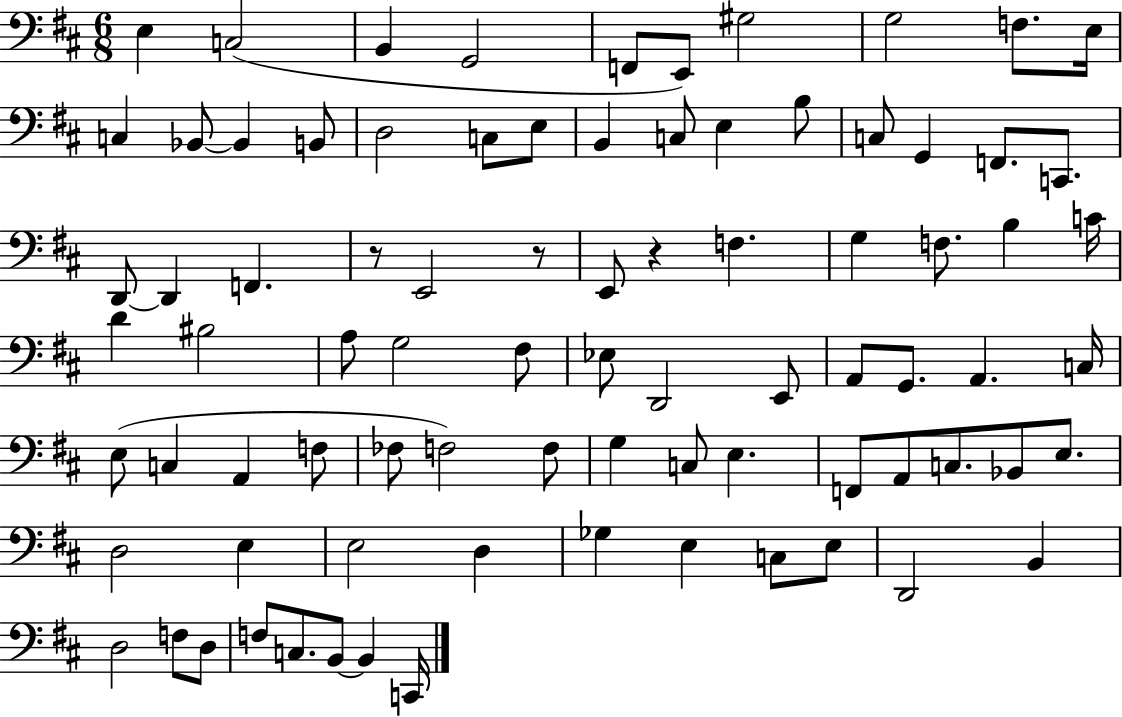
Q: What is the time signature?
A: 6/8